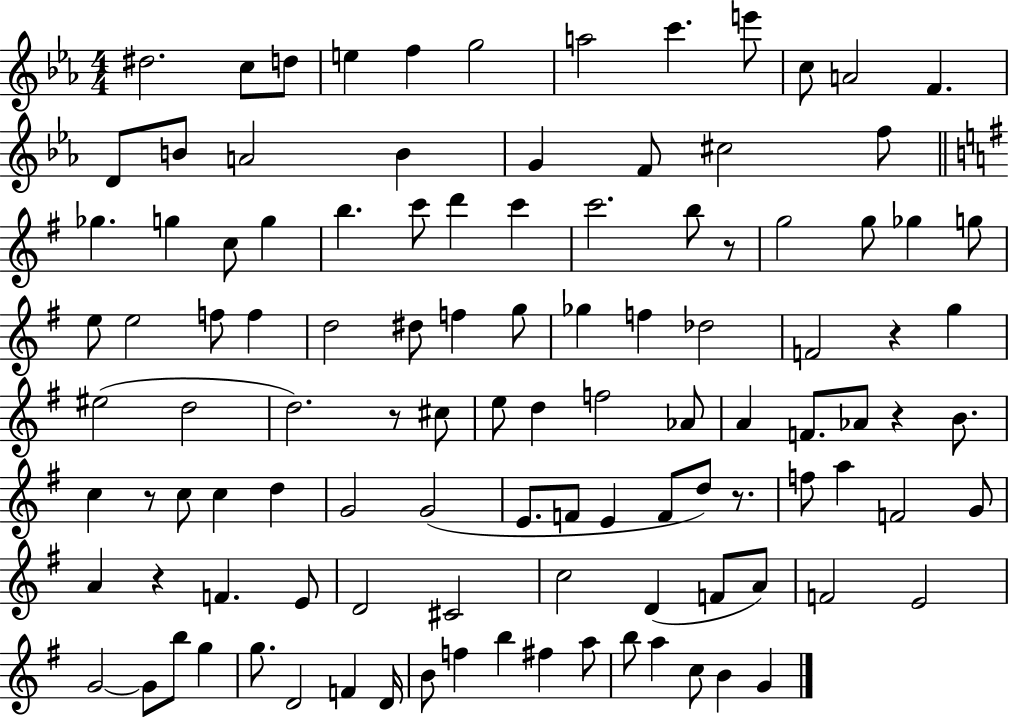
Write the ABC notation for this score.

X:1
T:
M:4/4
L:1/8
K:Eb
^d6 c =d | =e2 f2 g4 | =a4 c'3 =e' | c =A4 F3 |
D =B =A4 =B2 | G2 F ^c4 f ||
K:Em
_g3 =g2 c =g2 | b3 c' d'2 c'2 | c'6 b z | g4 g _g2 =g |
e e4 =f =f2 | d4 ^d =f2 g | _g2 =f2 _d4 | =F4 z2 g2 |
(^e4 d4 | d6) z ^c | e d2 =f4 _A | A2 =F3/2 _A z2 B3/2 |
c2 z c c2 d2 | G4 (G4 | E3/2 =F E2 =F d) z3/2 | =f a2 =F4 G |
A2 z2 =F3 E | D4 ^C4 | c4 (D2 =F A) | =F4 E4 |
G4- G b g2 | g3/2 D4 =F2 D/2 | B =f2 b2 ^f2 a | b a2 c B2 G2 |]